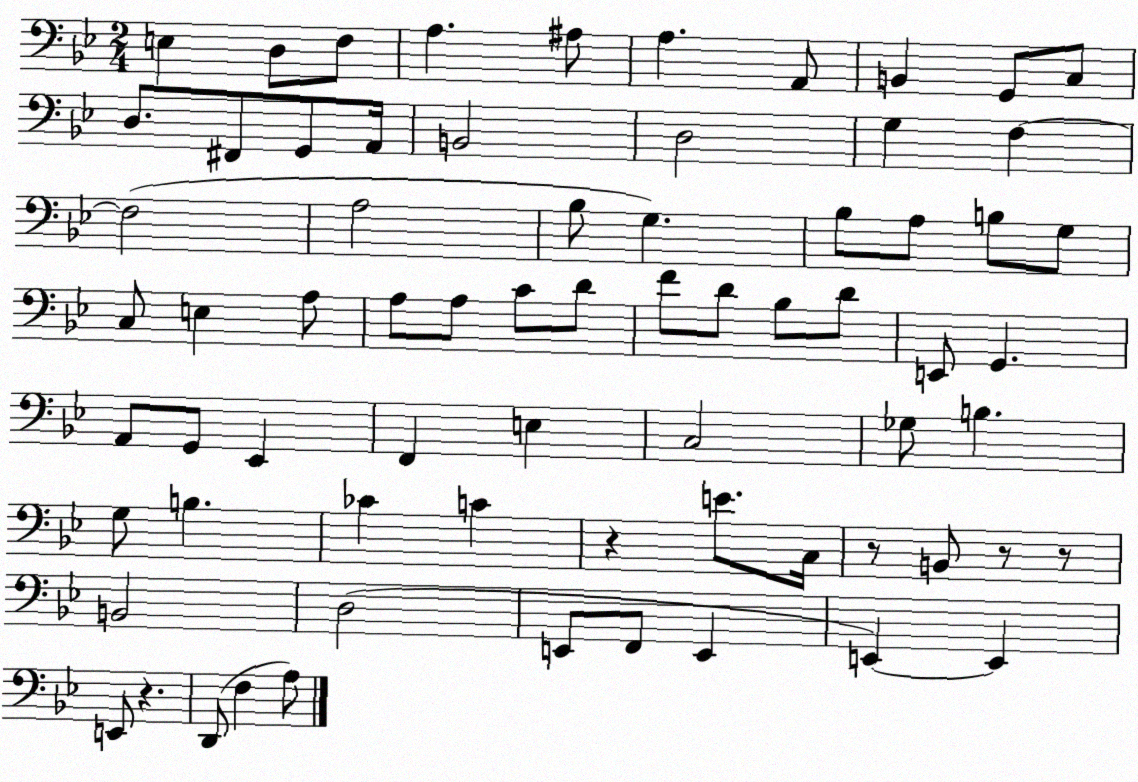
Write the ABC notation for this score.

X:1
T:
M:2/4
L:1/8
K:Bb clef=bass
=E,2 D, F, | A,3 ^A, | A,3 A,, | =B,,2 G,, C, |
D,3/2 ^F,, G,, A,,/2 | =B,,4 | D,4 | G,2 F,2- |
(F,4 | A,4 | B, G,3) | B, A, =B, G, |
C, =E,2 A, | A, A, C D | F D B, D | =E,, G,,3 |
A,, G,, E,,2 | F,,2 =E,2 | C,4 | _G, =B,3 |
G, =B,3 | _C2 =C2 | z2 =E3/2 C,/2 | z =B,, z z |
=B,,4 | (D,4 | =E,, F,, =E,,2 | =E,,2-) =E,,2 |
=E,, z3 | (D,, F,2 A,) |]